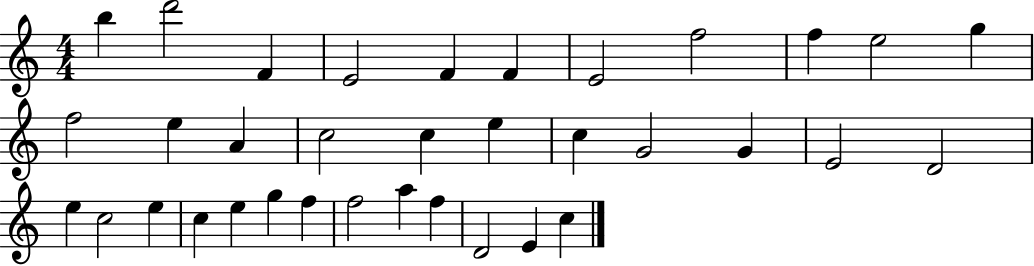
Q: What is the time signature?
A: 4/4